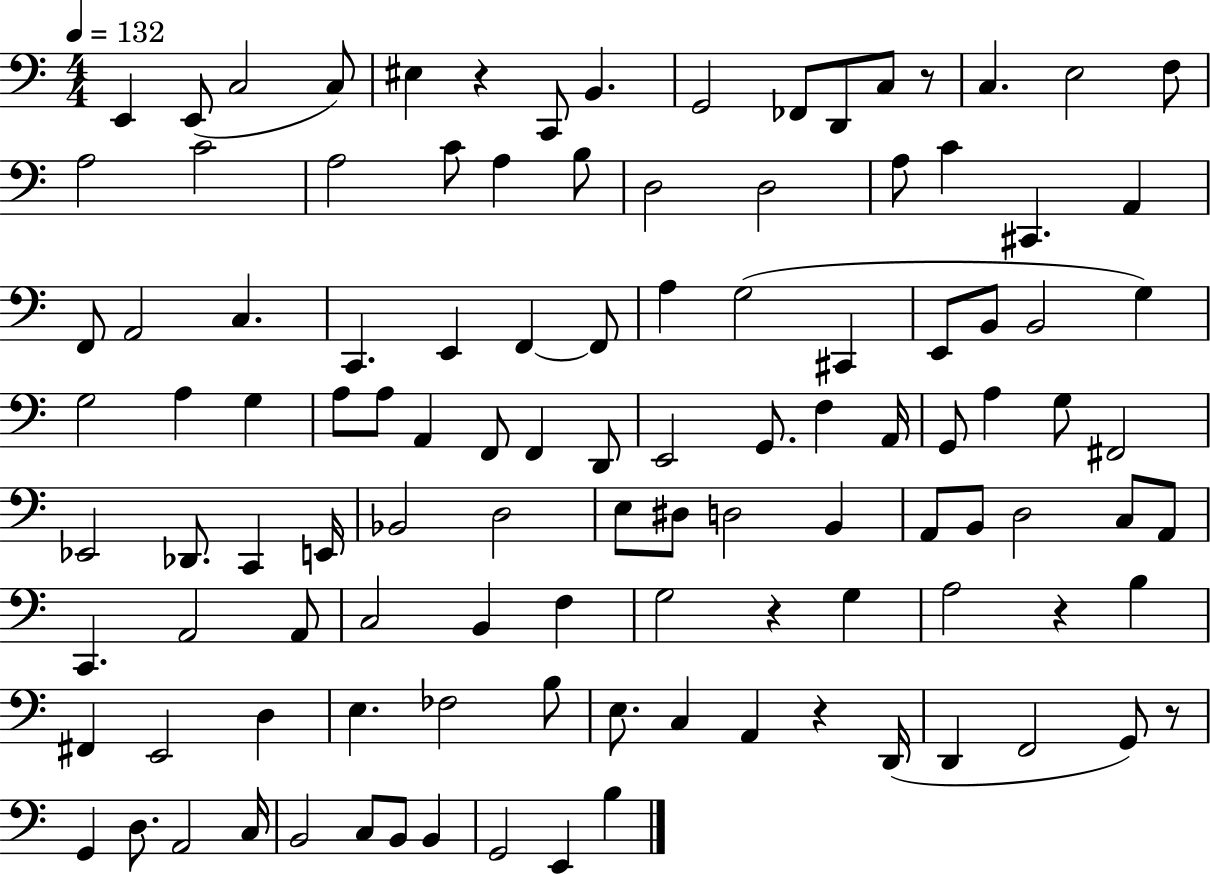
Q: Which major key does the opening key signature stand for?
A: C major